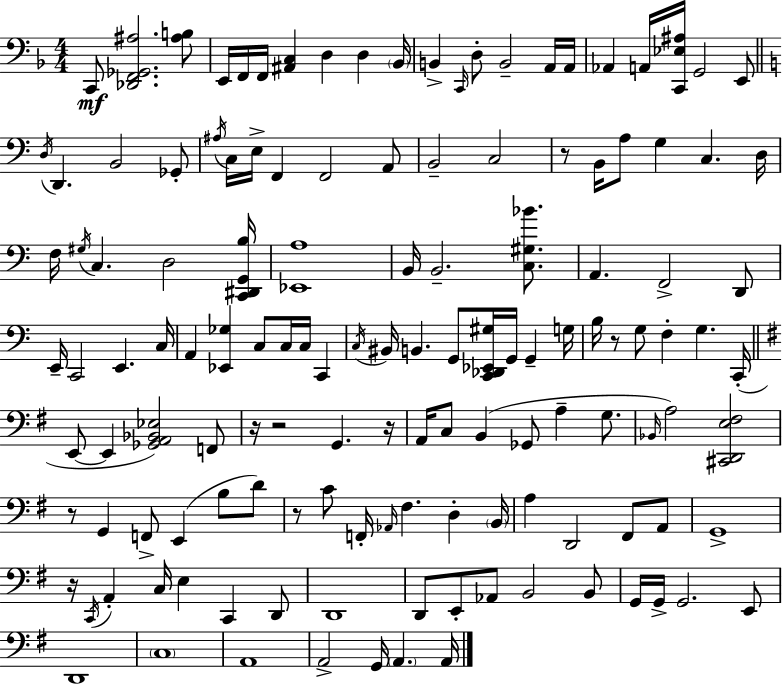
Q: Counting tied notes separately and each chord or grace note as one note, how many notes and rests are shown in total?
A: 134